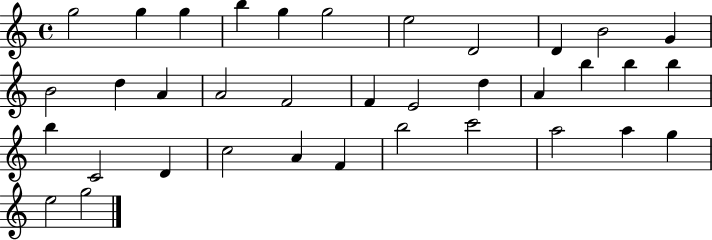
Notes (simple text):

G5/h G5/q G5/q B5/q G5/q G5/h E5/h D4/h D4/q B4/h G4/q B4/h D5/q A4/q A4/h F4/h F4/q E4/h D5/q A4/q B5/q B5/q B5/q B5/q C4/h D4/q C5/h A4/q F4/q B5/h C6/h A5/h A5/q G5/q E5/h G5/h